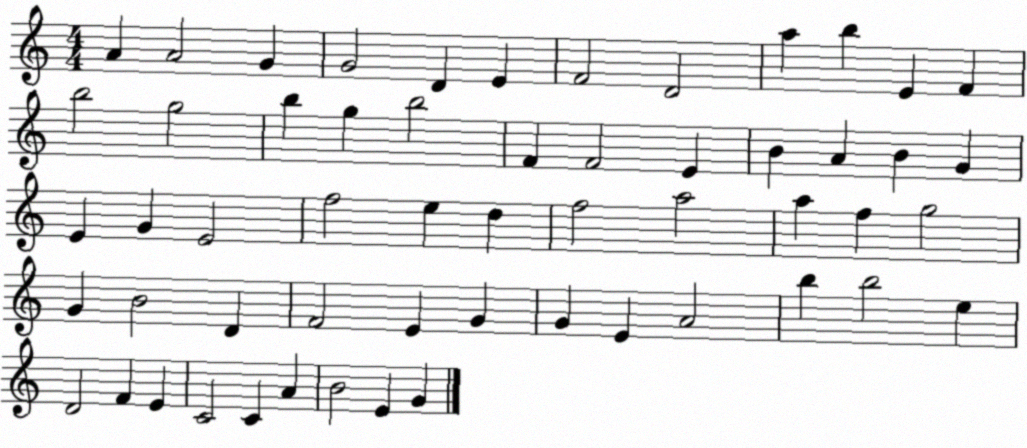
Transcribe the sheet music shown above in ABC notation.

X:1
T:
M:4/4
L:1/8
K:C
A2 A4 G2 | G4 D2 E2 | F4 D4 | a2 b2 E2 F2 |
b4 g4 | b2 g2 b4 | F2 F4 E2 | B2 A2 B2 G2 |
E2 G2 E4 | f4 e2 d2 | f4 a4 | a2 f2 g4 |
G2 B4 D2 | F4 E2 G2 | G2 E2 A4 | b2 b4 e2 |
D4 F2 E2 | C4 C2 A2 | B4 E2 G2 |]